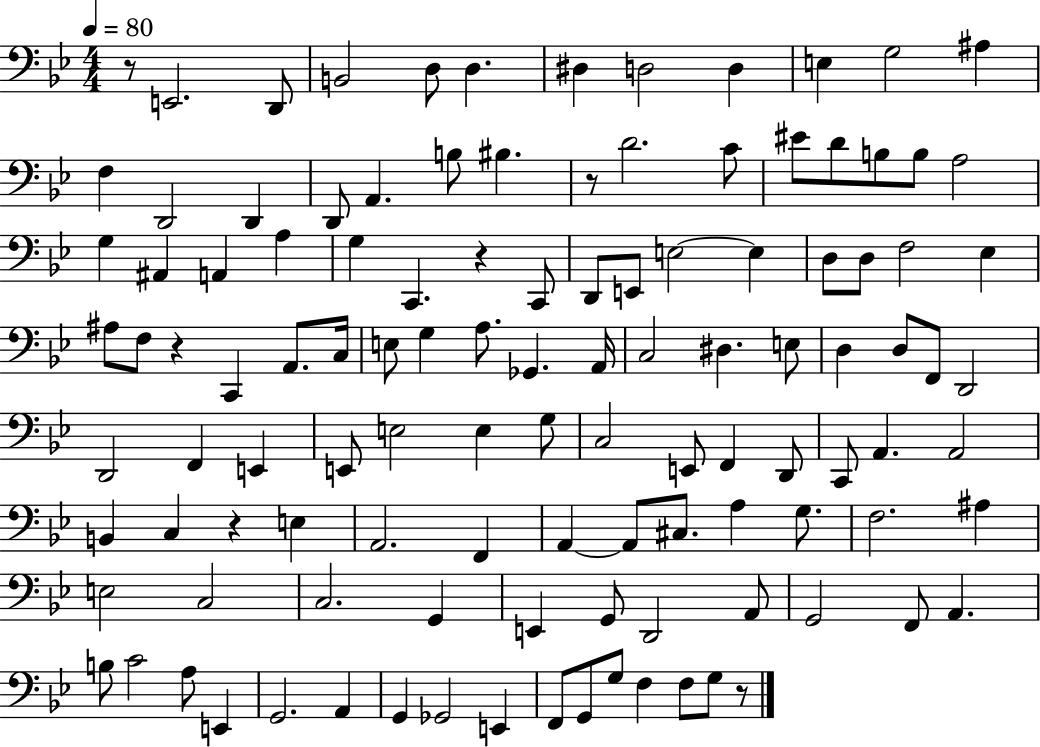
R/e E2/h. D2/e B2/h D3/e D3/q. D#3/q D3/h D3/q E3/q G3/h A#3/q F3/q D2/h D2/q D2/e A2/q. B3/e B#3/q. R/e D4/h. C4/e E#4/e D4/e B3/e B3/e A3/h G3/q A#2/q A2/q A3/q G3/q C2/q. R/q C2/e D2/e E2/e E3/h E3/q D3/e D3/e F3/h Eb3/q A#3/e F3/e R/q C2/q A2/e. C3/s E3/e G3/q A3/e. Gb2/q. A2/s C3/h D#3/q. E3/e D3/q D3/e F2/e D2/h D2/h F2/q E2/q E2/e E3/h E3/q G3/e C3/h E2/e F2/q D2/e C2/e A2/q. A2/h B2/q C3/q R/q E3/q A2/h. F2/q A2/q A2/e C#3/e. A3/q G3/e. F3/h. A#3/q E3/h C3/h C3/h. G2/q E2/q G2/e D2/h A2/e G2/h F2/e A2/q. B3/e C4/h A3/e E2/q G2/h. A2/q G2/q Gb2/h E2/q F2/e G2/e G3/e F3/q F3/e G3/e R/e